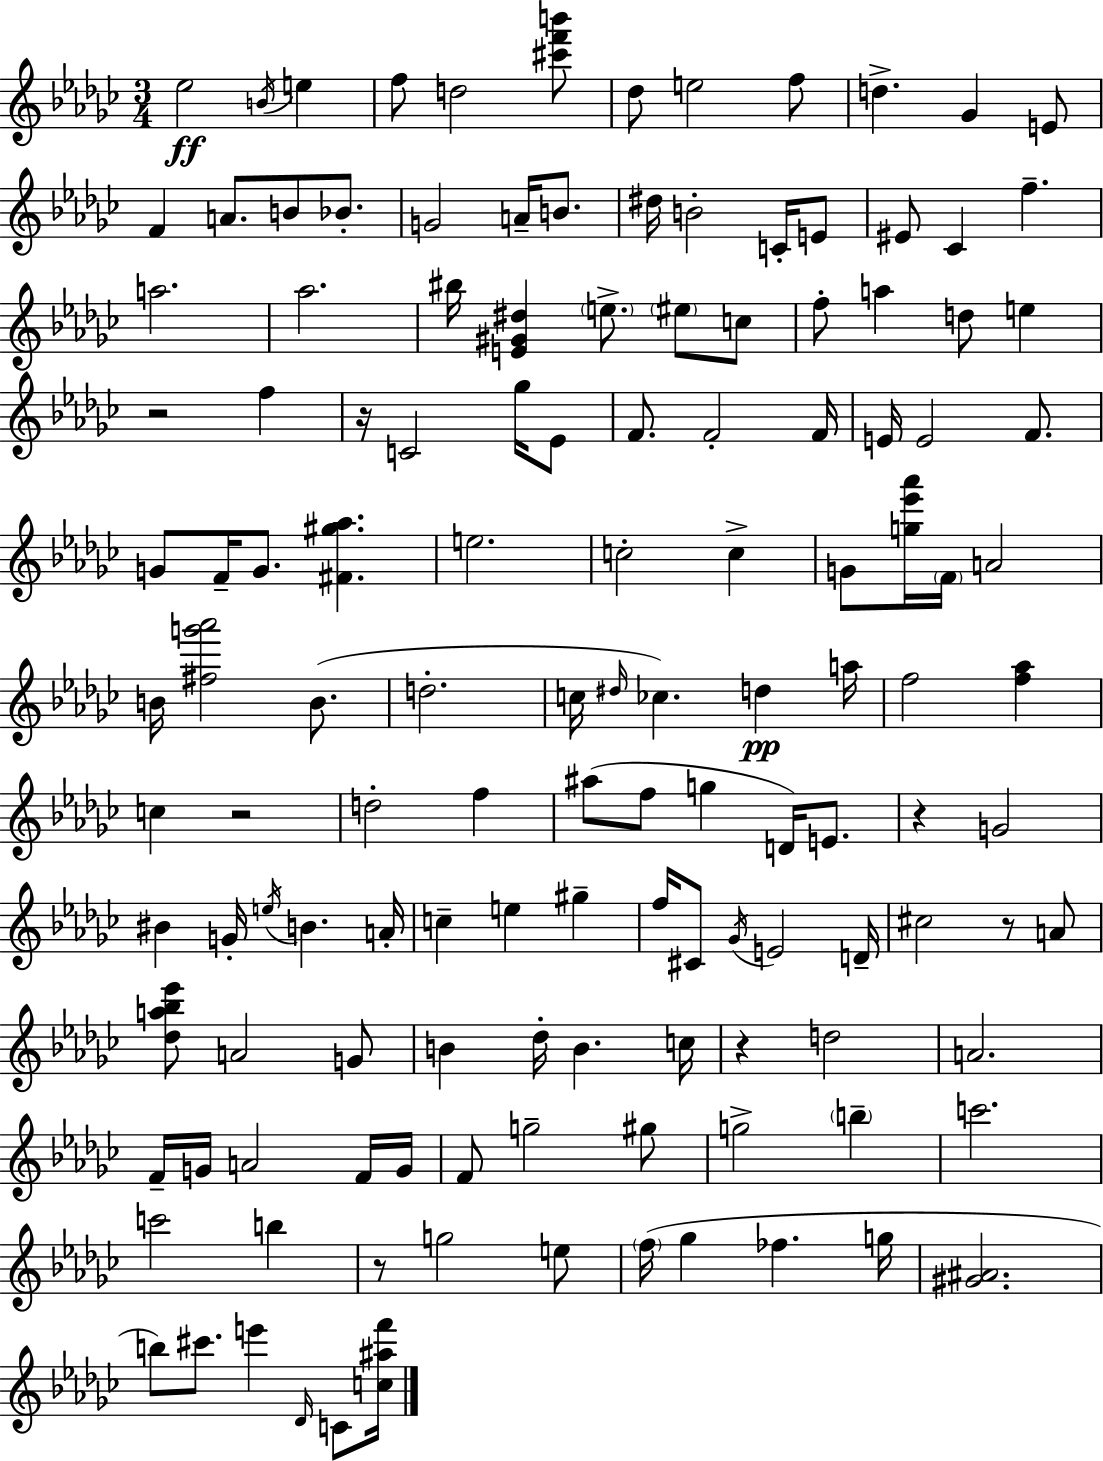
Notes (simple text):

Eb5/h {B4/s} E5/q F5/e D5/h [C#6,F6,B6]/e Db5/e E5/h F5/e D5/q. Gb4/q E4/e F4/q A4/e. B4/e Bb4/e. G4/h A4/s B4/e. D#5/s B4/h C4/s E4/e E#4/e Cb4/q F5/q. A5/h. Ab5/h. B#5/s [E4,G#4,D#5]/q E5/e. E#5/e C5/e F5/e A5/q D5/e E5/q R/h F5/q R/s C4/h Gb5/s Eb4/e F4/e. F4/h F4/s E4/s E4/h F4/e. G4/e F4/s G4/e. [F#4,G#5,Ab5]/q. E5/h. C5/h C5/q G4/e [G5,Eb6,Ab6]/s F4/s A4/h B4/s [F#5,G6,Ab6]/h B4/e. D5/h. C5/s {D#5/s} Cb5/q. D5/q A5/s F5/h [F5,Ab5]/q C5/q R/h D5/h F5/q A#5/e F5/e G5/q D4/s E4/e. R/q G4/h B#4/q G4/s {E5/s} B4/q. A4/s C5/q E5/q G#5/q F5/s C#4/e {Gb4/s} E4/h D4/s C#5/h R/e A4/e [Db5,A5,Bb5,Eb6]/e A4/h G4/e B4/q Db5/s B4/q. C5/s R/q D5/h A4/h. F4/s G4/s A4/h F4/s G4/s F4/e G5/h G#5/e G5/h B5/q C6/h. C6/h B5/q R/e G5/h E5/e F5/s Gb5/q Fb5/q. G5/s [G#4,A#4]/h. B5/e C#6/e. E6/q {Db4/s} C4/e [C5,A#5,F6]/s